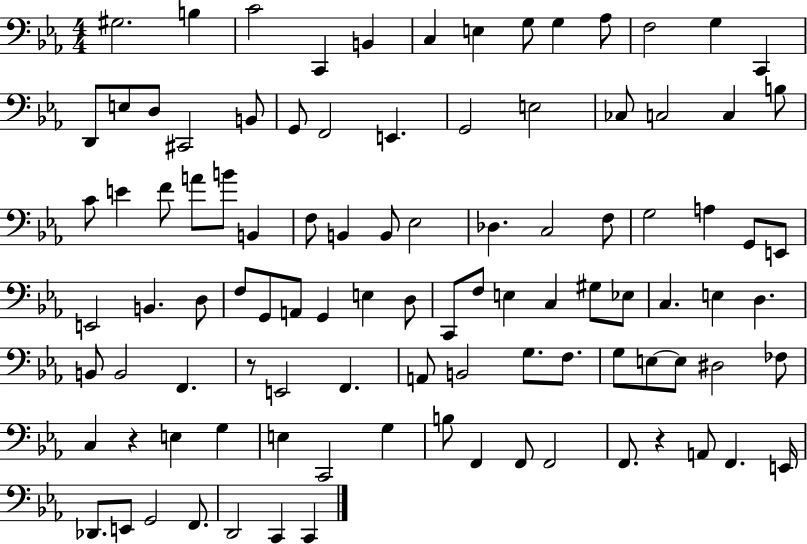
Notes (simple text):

G#3/h. B3/q C4/h C2/q B2/q C3/q E3/q G3/e G3/q Ab3/e F3/h G3/q C2/q D2/e E3/e D3/e C#2/h B2/e G2/e F2/h E2/q. G2/h E3/h Cb3/e C3/h C3/q B3/e C4/e E4/q F4/e A4/e B4/e B2/q F3/e B2/q B2/e Eb3/h Db3/q. C3/h F3/e G3/h A3/q G2/e E2/e E2/h B2/q. D3/e F3/e G2/e A2/e G2/q E3/q D3/e C2/e F3/e E3/q C3/q G#3/e Eb3/e C3/q. E3/q D3/q. B2/e B2/h F2/q. R/e E2/h F2/q. A2/e B2/h G3/e. F3/e. G3/e E3/e E3/e D#3/h Fb3/e C3/q R/q E3/q G3/q E3/q C2/h G3/q B3/e F2/q F2/e F2/h F2/e. R/q A2/e F2/q. E2/s Db2/e. E2/e G2/h F2/e. D2/h C2/q C2/q